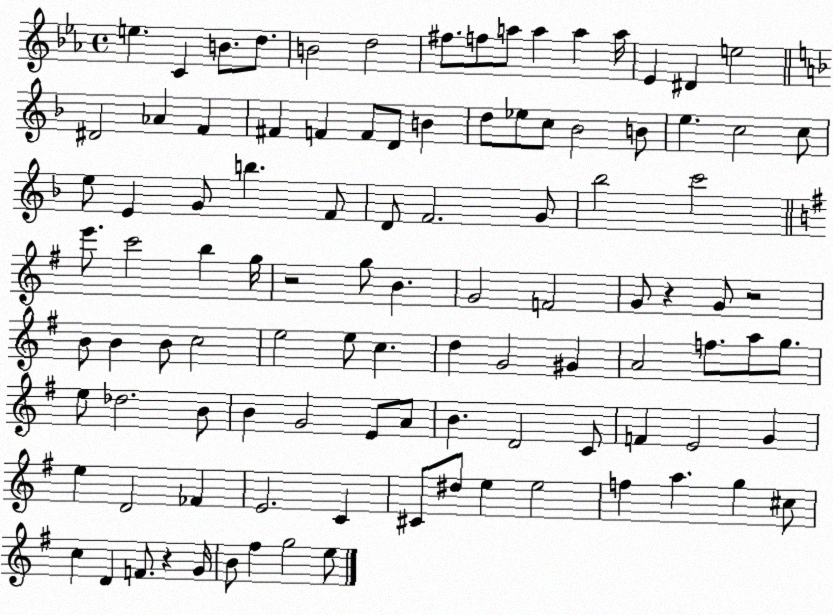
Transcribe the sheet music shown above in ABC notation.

X:1
T:
M:C
L:1/8
K:Eb
=e3 C2 =B3/2 d3/2 | =B4 d4 | ^f3/2 =f =a =a2 =a2 =a/2 | E2 ^D2 =e4 ||
K:F
^D4 _A2 F2 | ^F2 =F2 =F D =B2 | d _e c B4 =B | e3 c4 c |
e E2 G =b3 F | D F6 G | b4 c'4 ||
K:Em
e'3/2 c'4 b2 g/2 | z4 g B3 | G4 =F4 | G z2 G z4 |
B B2 B c4 | e4 e c3 | d2 G4 ^G2 | A4 =f3/2 a g3/2 |
e _d6 B | B2 G4 E A | B3 D4 C | =F2 E4 G2 |
e2 D4 _F2 | E6 C2 | ^C ^d e2 e4 | =f2 a3 g2 ^c |
c2 D2 =F3/2 z2 G/2 | B f2 g4 e |]